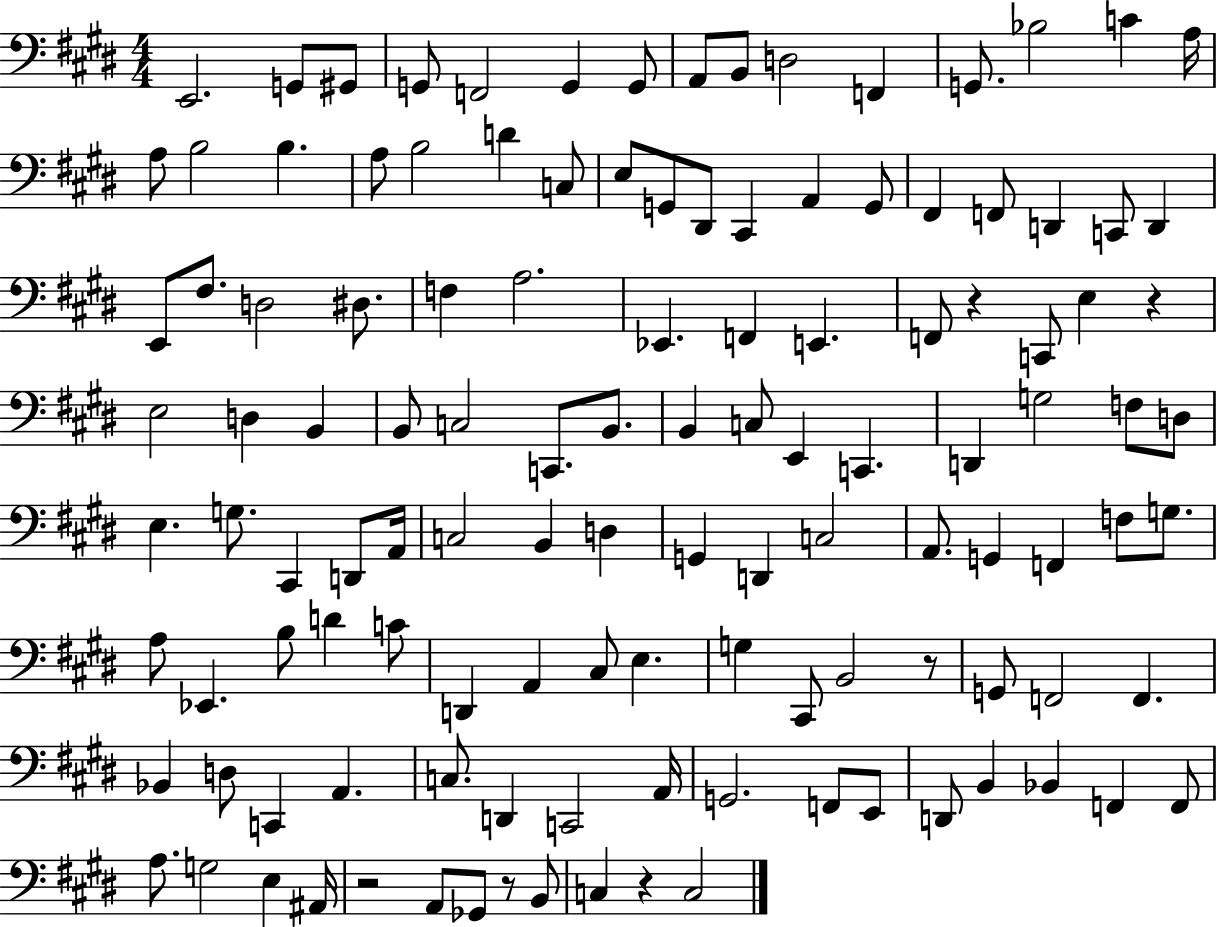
{
  \clef bass
  \numericTimeSignature
  \time 4/4
  \key e \major
  e,2. g,8 gis,8 | g,8 f,2 g,4 g,8 | a,8 b,8 d2 f,4 | g,8. bes2 c'4 a16 | \break a8 b2 b4. | a8 b2 d'4 c8 | e8 g,8 dis,8 cis,4 a,4 g,8 | fis,4 f,8 d,4 c,8 d,4 | \break e,8 fis8. d2 dis8. | f4 a2. | ees,4. f,4 e,4. | f,8 r4 c,8 e4 r4 | \break e2 d4 b,4 | b,8 c2 c,8. b,8. | b,4 c8 e,4 c,4. | d,4 g2 f8 d8 | \break e4. g8. cis,4 d,8 a,16 | c2 b,4 d4 | g,4 d,4 c2 | a,8. g,4 f,4 f8 g8. | \break a8 ees,4. b8 d'4 c'8 | d,4 a,4 cis8 e4. | g4 cis,8 b,2 r8 | g,8 f,2 f,4. | \break bes,4 d8 c,4 a,4. | c8. d,4 c,2 a,16 | g,2. f,8 e,8 | d,8 b,4 bes,4 f,4 f,8 | \break a8. g2 e4 ais,16 | r2 a,8 ges,8 r8 b,8 | c4 r4 c2 | \bar "|."
}